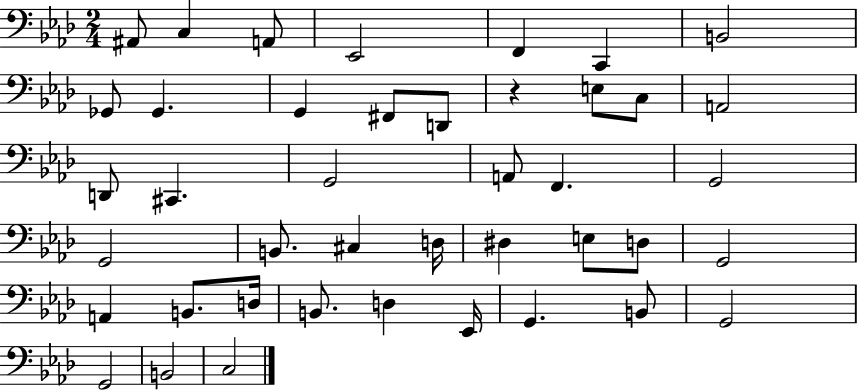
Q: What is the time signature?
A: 2/4